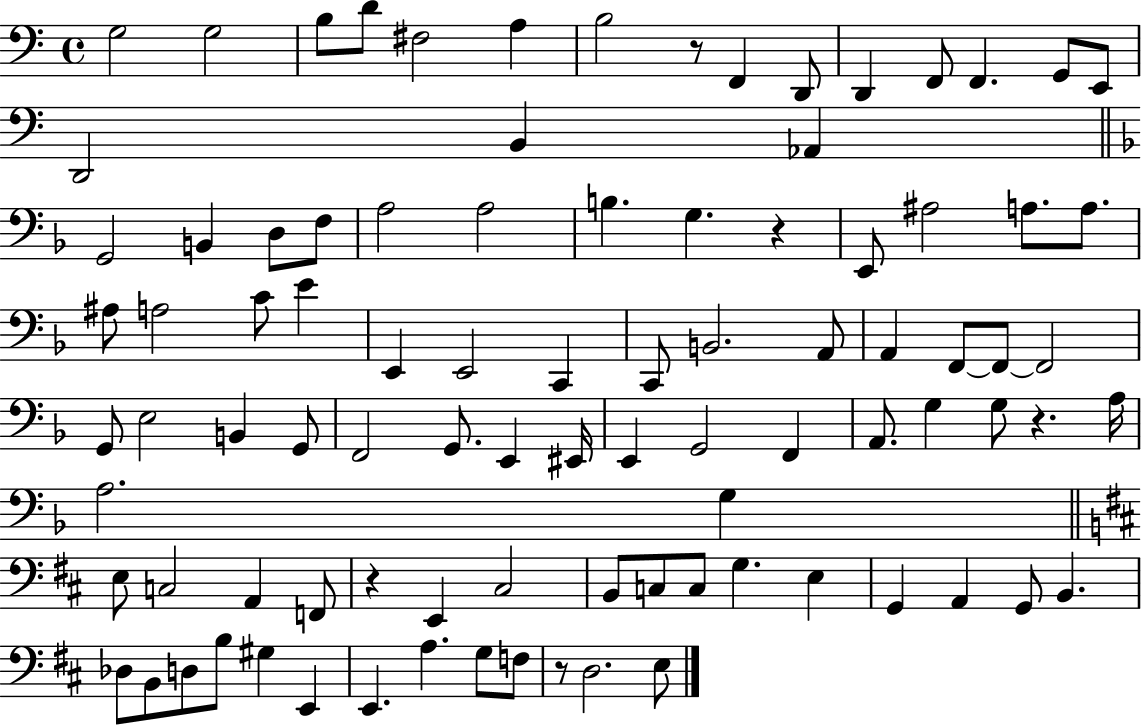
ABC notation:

X:1
T:
M:C
L:1/8
K:C clef=bass
G,4 G,4 | B, D ^F,4 A,2 | B,4 z F,,2 D,, | D,,2 F,, F,,3 G,, E,, |
D,,4 B,,2 _A,,2 ||
K:F clef=bass
G,,4 =B,,2 D, F, | A,4 A,4 | =B,3 G,3 z2 | E,, ^A,4 =A,3/2 =A,3/2 |
^A, =A,4 C E2 | E,,2 E,,4 C,,2 | C,, =B,,6 A,, | A,,2 F,,- F,,- F,,4 |
G,, E,4 =B,,2 G,, | F,,4 G,,3/2 E,,2 ^E,,/2 | E,,2 G,,4 F,,2 | A,,3/2 G,2 G, z3 A,/2 |
A,6 G,2 ||
K:D clef=bass
E, =C,4 A,,2 =F,, | z2 E,,2 C,4 | B,, =C, =C, G,3 E,2 | G,,2 A,,2 G,, B,,3 |
_D, B,, =D, B, ^G,2 E,,2 | E,,3 A,3 G, =F, | z D,6 E, |]